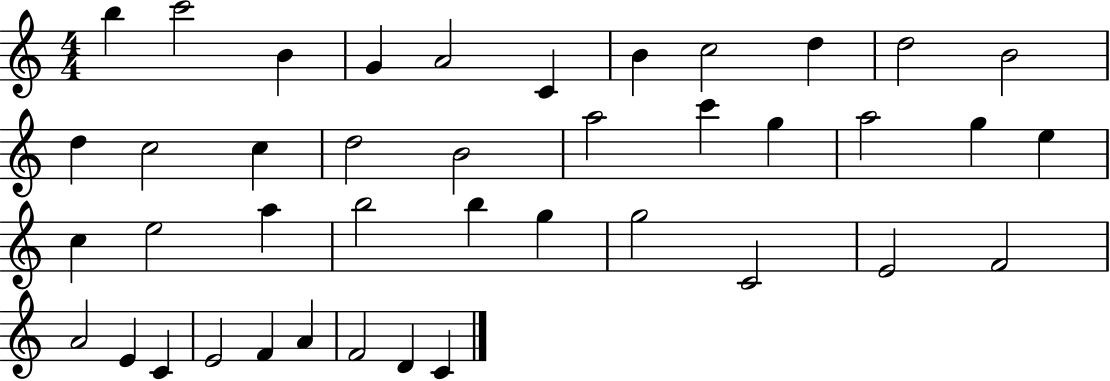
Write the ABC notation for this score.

X:1
T:
M:4/4
L:1/8
K:C
b2 c'4 B2 | G2 A4 C2 | B2 c4 d2 | d4 B4 |
d2 c4 c2 | d4 B4 | a4 c'2 g2 | a4 g2 e2 |
c2 e4 a2 | b4 b2 g2 | g4 C4 | E4 F4 |
A4 E2 C2 | E4 F2 A2 | F4 D2 C2 |]